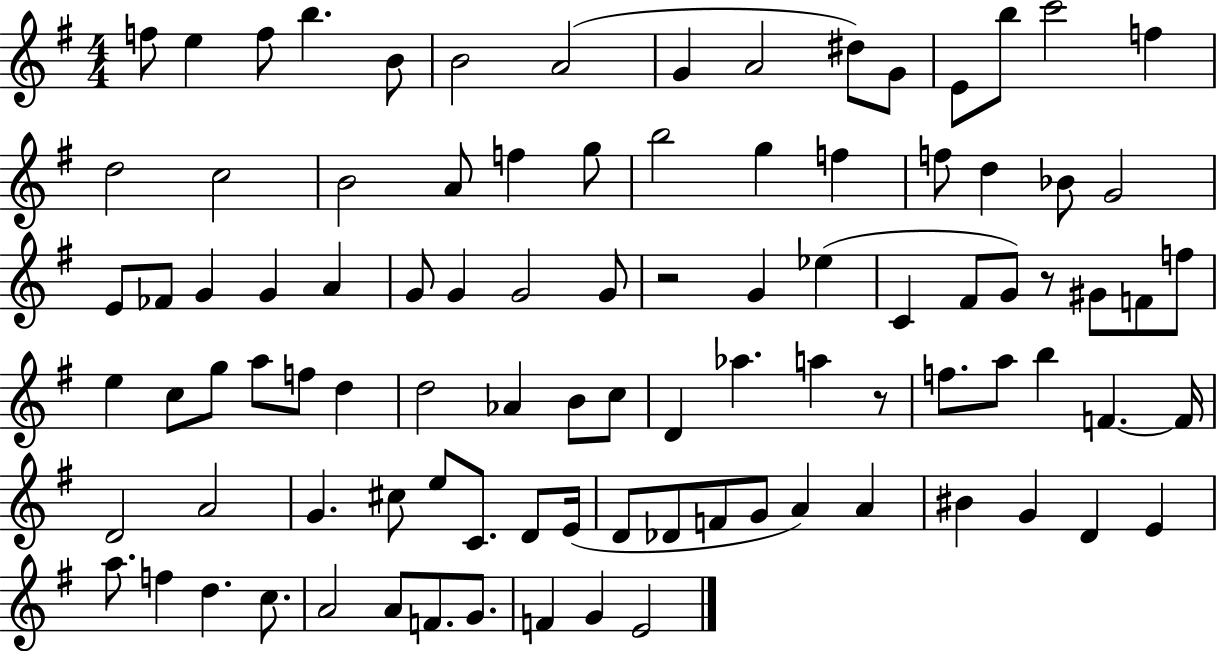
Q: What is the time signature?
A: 4/4